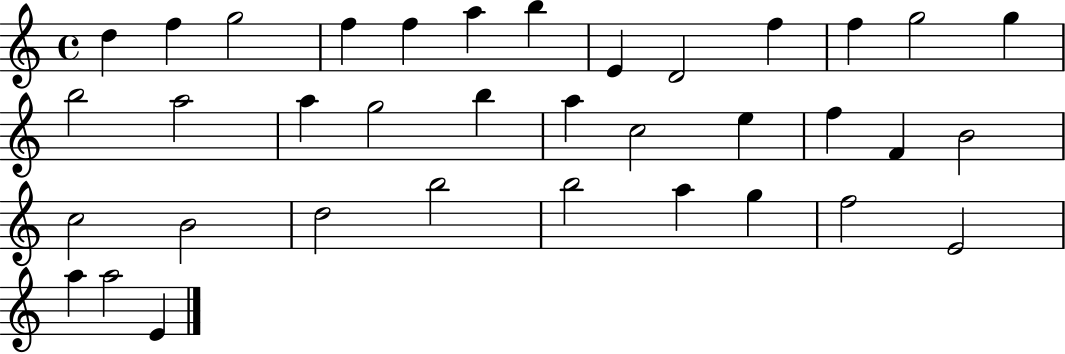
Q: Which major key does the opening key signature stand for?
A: C major